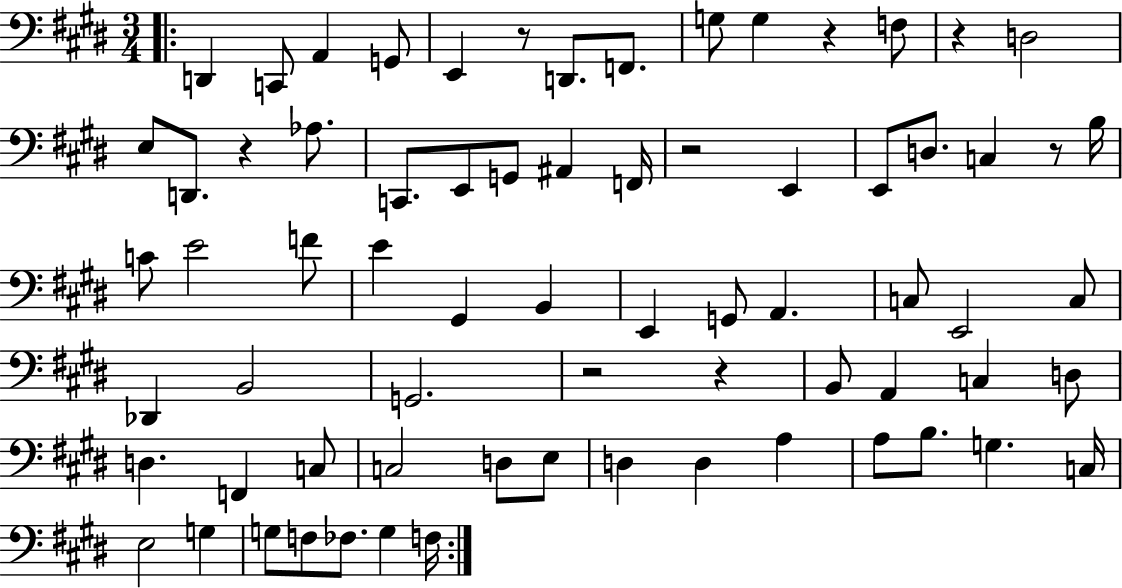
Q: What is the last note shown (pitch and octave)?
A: F3